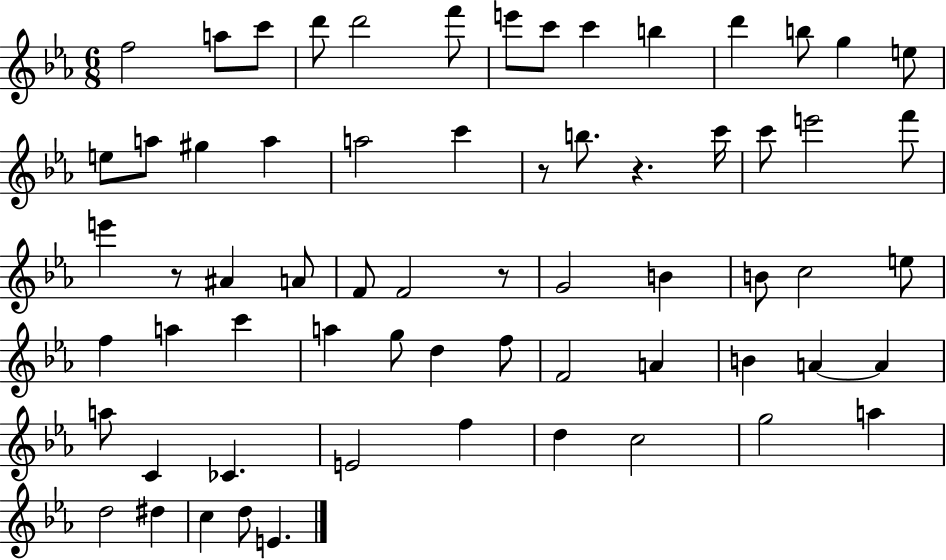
F5/h A5/e C6/e D6/e D6/h F6/e E6/e C6/e C6/q B5/q D6/q B5/e G5/q E5/e E5/e A5/e G#5/q A5/q A5/h C6/q R/e B5/e. R/q. C6/s C6/e E6/h F6/e E6/q R/e A#4/q A4/e F4/e F4/h R/e G4/h B4/q B4/e C5/h E5/e F5/q A5/q C6/q A5/q G5/e D5/q F5/e F4/h A4/q B4/q A4/q A4/q A5/e C4/q Cb4/q. E4/h F5/q D5/q C5/h G5/h A5/q D5/h D#5/q C5/q D5/e E4/q.